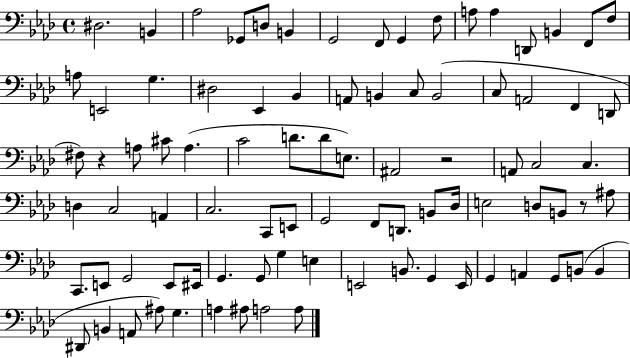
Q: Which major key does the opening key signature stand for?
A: Ab major